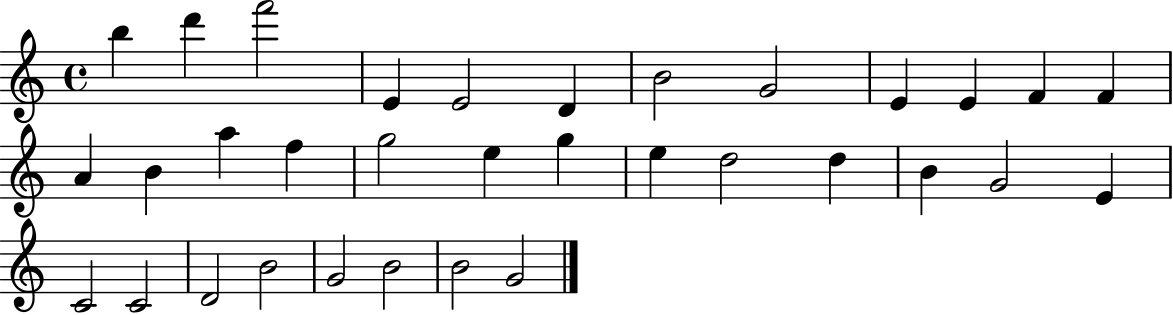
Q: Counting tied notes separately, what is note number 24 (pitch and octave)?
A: G4